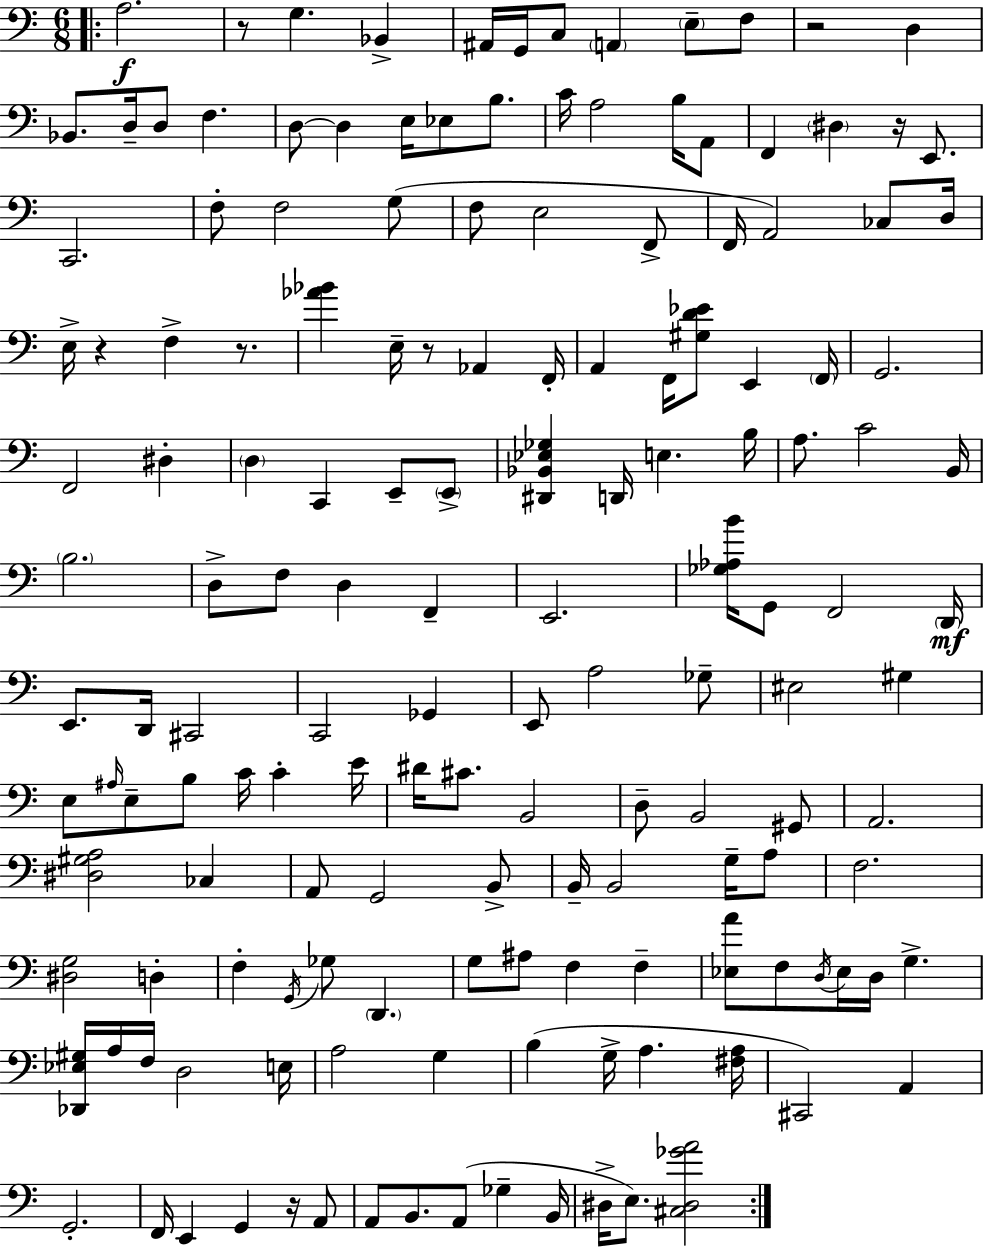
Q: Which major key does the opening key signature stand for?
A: C major